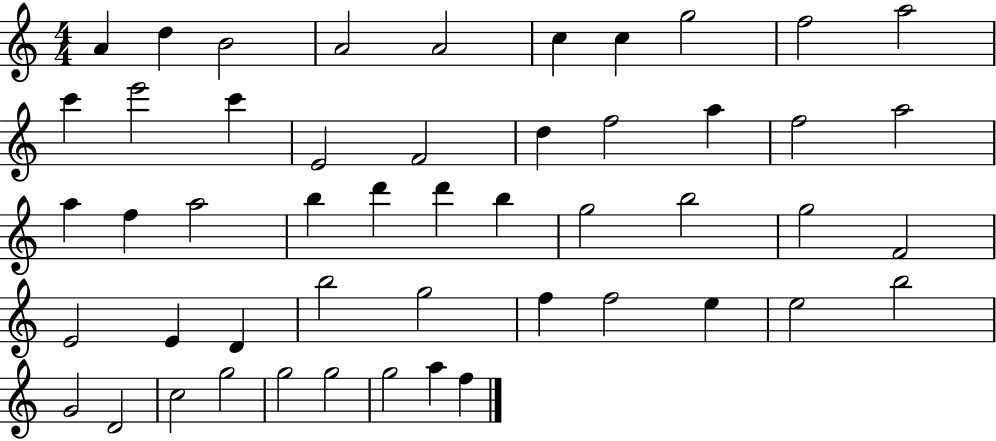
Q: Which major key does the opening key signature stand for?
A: C major